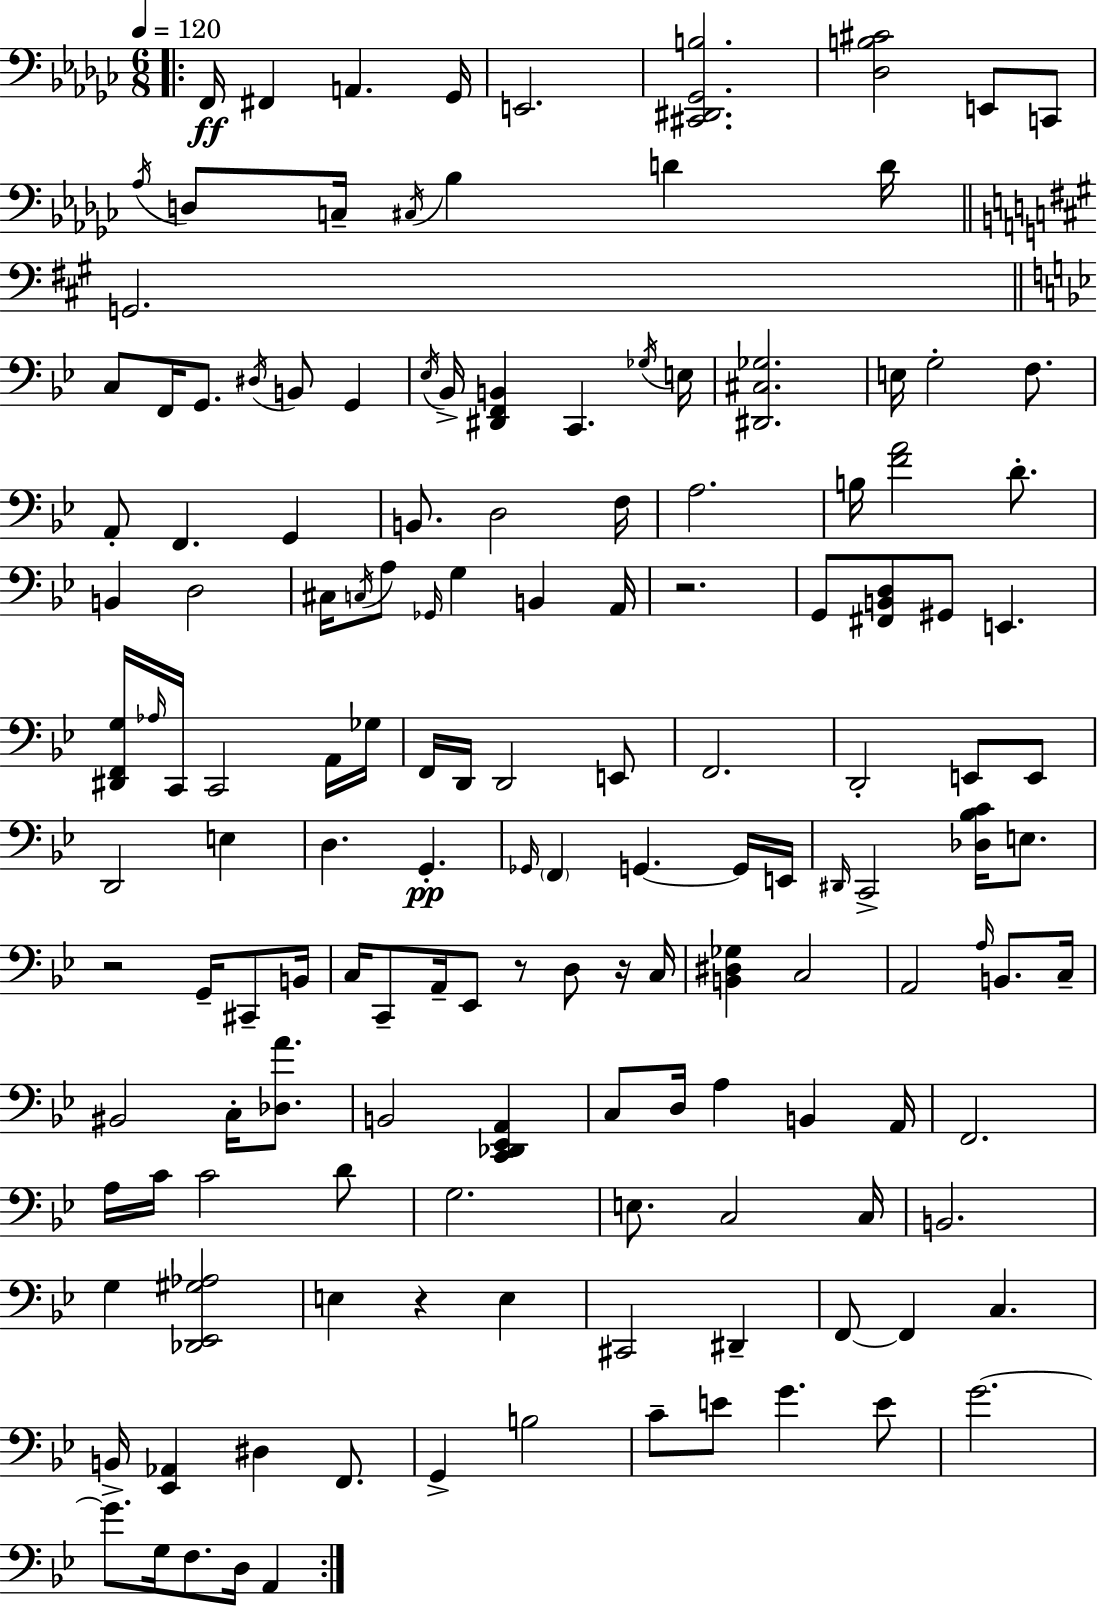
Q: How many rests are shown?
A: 5